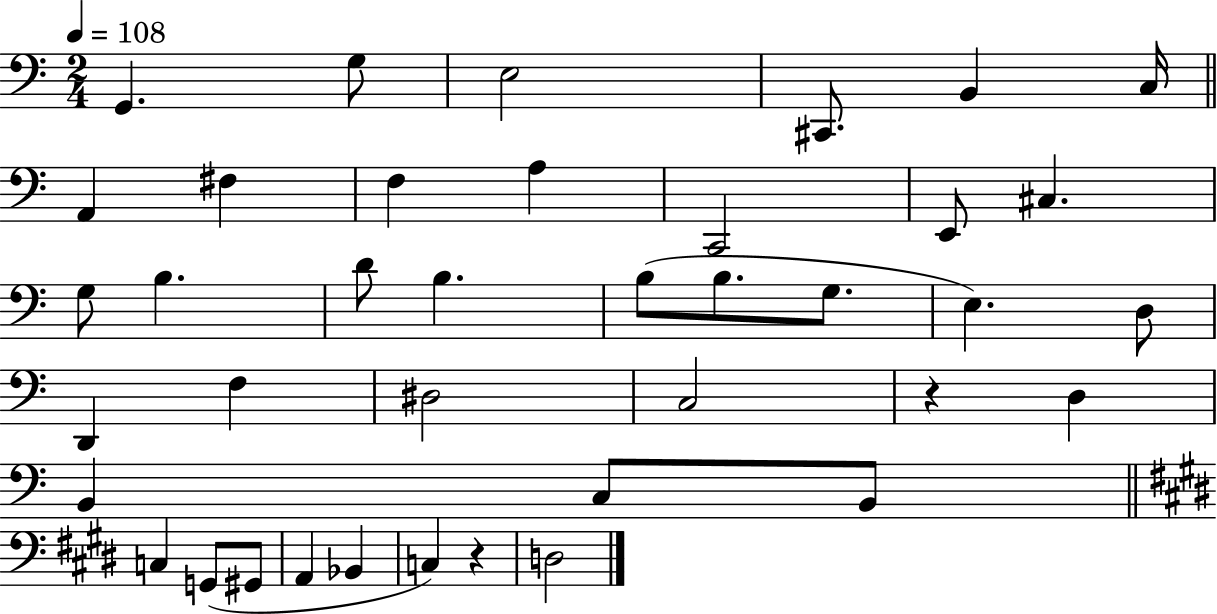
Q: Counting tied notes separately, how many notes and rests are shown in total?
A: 39